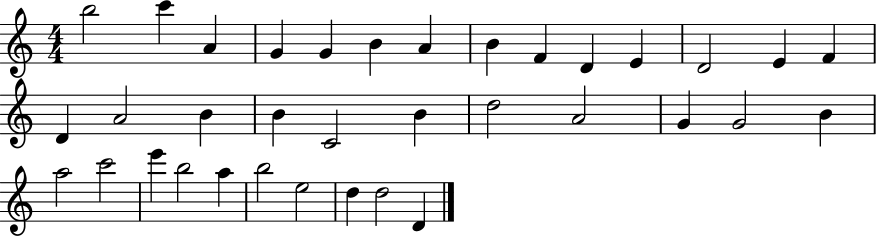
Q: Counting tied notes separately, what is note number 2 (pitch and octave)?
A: C6